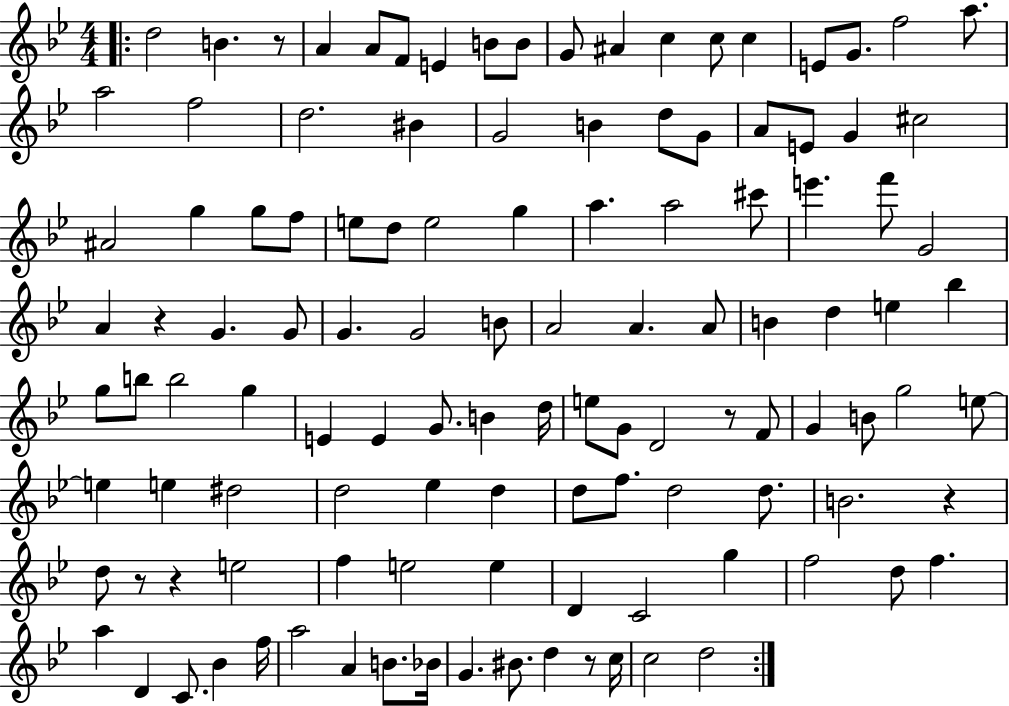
X:1
T:
M:4/4
L:1/8
K:Bb
|: d4 =B3 z | A2 A F =E2 =B =B | G ^A2 c2 c c2 | =E G3/2 f4 a3/2 |
a4 f4 | d6 ^B2 | G4 =B2 d G | A =E G2 ^c4 |
^A4 g2 g f | =e d =e4 g2 | a3 a4 ^c' | =e'3 f' G4 |
A2 z2 G3 G | G3 G4 =B | A4 A3 A | =B2 d2 =e2 _b2 |
g =b =b4 g2 | =E2 =E2 G3/2 =B2 d/2 | =e G D4 z F | G2 =B g4 =e- |
=e2 =e2 ^d4 | d4 e2 d2 | d f3/2 d4 d3/2 | =B6 z2 |
d z z2 =e4 | f2 =e4 =e2 | D2 C4 g2 | f4 d f3 |
a2 D2 C3/2 B2 f/2 | a4 A2 =B3/2 _B/2 | G3 ^B3/2 d2 z c/2 | c4 d4 :|